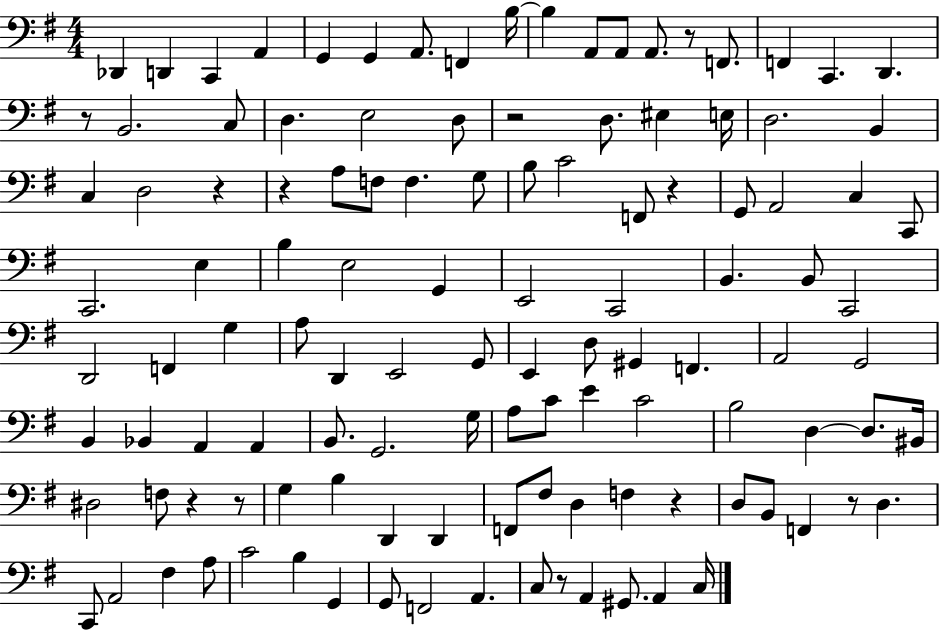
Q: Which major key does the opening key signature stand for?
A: G major